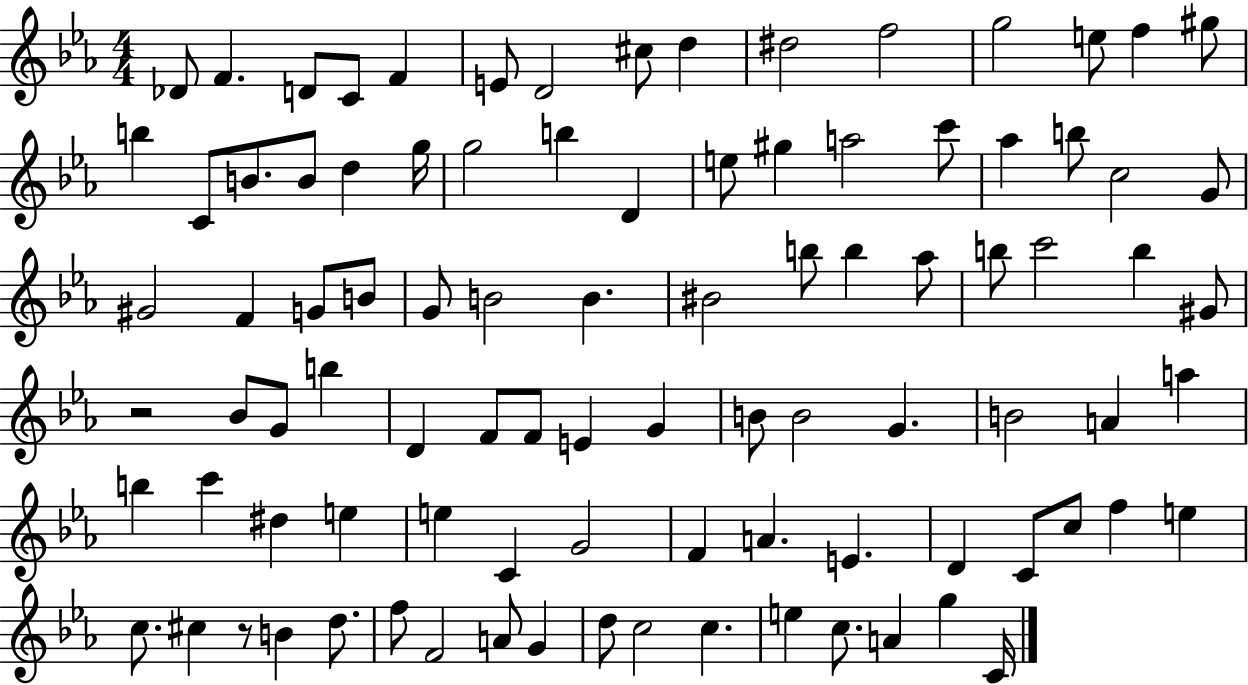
{
  \clef treble
  \numericTimeSignature
  \time 4/4
  \key ees \major
  des'8 f'4. d'8 c'8 f'4 | e'8 d'2 cis''8 d''4 | dis''2 f''2 | g''2 e''8 f''4 gis''8 | \break b''4 c'8 b'8. b'8 d''4 g''16 | g''2 b''4 d'4 | e''8 gis''4 a''2 c'''8 | aes''4 b''8 c''2 g'8 | \break gis'2 f'4 g'8 b'8 | g'8 b'2 b'4. | bis'2 b''8 b''4 aes''8 | b''8 c'''2 b''4 gis'8 | \break r2 bes'8 g'8 b''4 | d'4 f'8 f'8 e'4 g'4 | b'8 b'2 g'4. | b'2 a'4 a''4 | \break b''4 c'''4 dis''4 e''4 | e''4 c'4 g'2 | f'4 a'4. e'4. | d'4 c'8 c''8 f''4 e''4 | \break c''8. cis''4 r8 b'4 d''8. | f''8 f'2 a'8 g'4 | d''8 c''2 c''4. | e''4 c''8. a'4 g''4 c'16 | \break \bar "|."
}